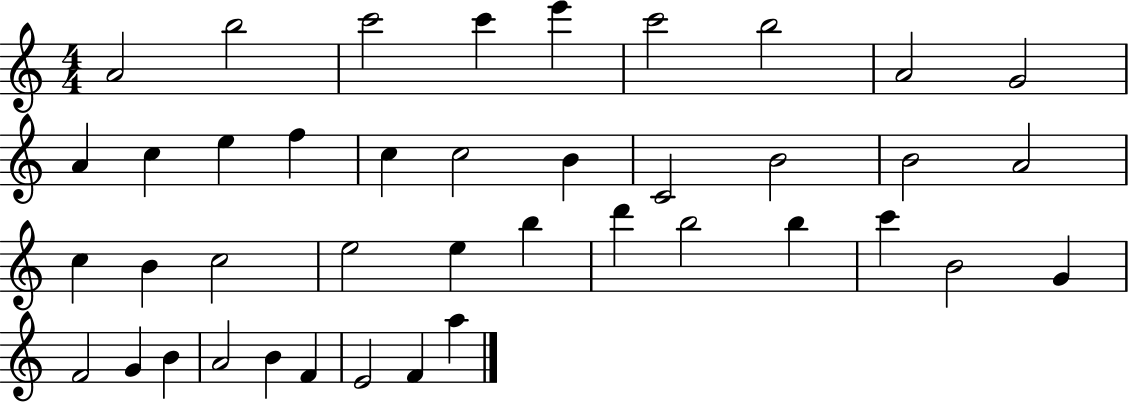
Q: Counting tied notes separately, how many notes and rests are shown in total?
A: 41